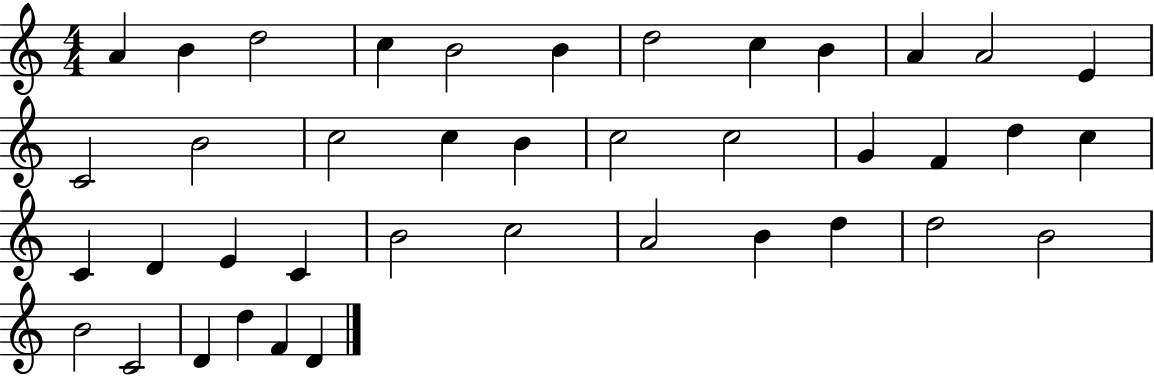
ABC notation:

X:1
T:
M:4/4
L:1/8
K:C
A2 B2 d4 | c2 B4 B2 | d4 c2 B2 | A2 A4 E2 |
C4 B4 | c4 c2 B2 | c4 c4 | G2 F2 d2 c2 |
C2 D2 E2 C2 | B4 c4 | A4 B2 d2 | d4 B4 |
B4 C4 | D2 d2 F2 D2 |]